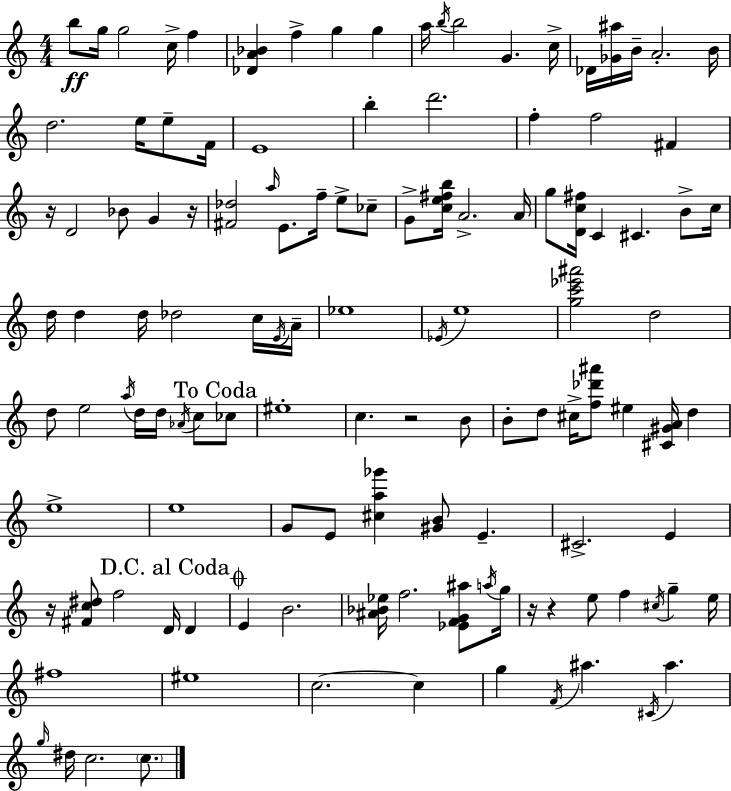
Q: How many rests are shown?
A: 6